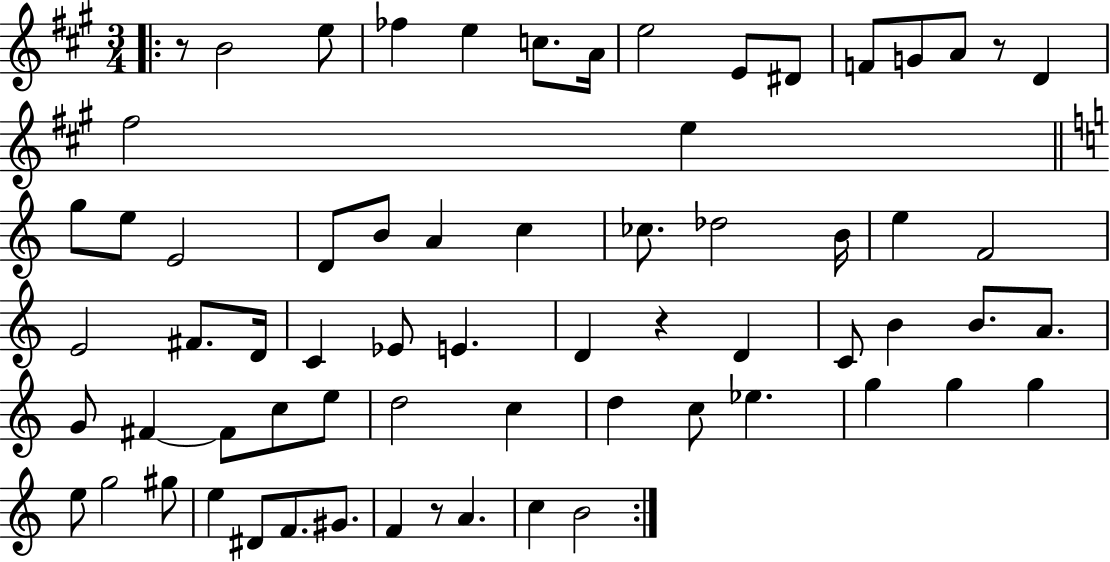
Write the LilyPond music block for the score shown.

{
  \clef treble
  \numericTimeSignature
  \time 3/4
  \key a \major
  \repeat volta 2 { \bar ".|:" r8 b'2 e''8 | fes''4 e''4 c''8. a'16 | e''2 e'8 dis'8 | f'8 g'8 a'8 r8 d'4 | \break fis''2 e''4 | \bar "||" \break \key c \major g''8 e''8 e'2 | d'8 b'8 a'4 c''4 | ces''8. des''2 b'16 | e''4 f'2 | \break e'2 fis'8. d'16 | c'4 ees'8 e'4. | d'4 r4 d'4 | c'8 b'4 b'8. a'8. | \break g'8 fis'4~ fis'8 c''8 e''8 | d''2 c''4 | d''4 c''8 ees''4. | g''4 g''4 g''4 | \break e''8 g''2 gis''8 | e''4 dis'8 f'8. gis'8. | f'4 r8 a'4. | c''4 b'2 | \break }
}